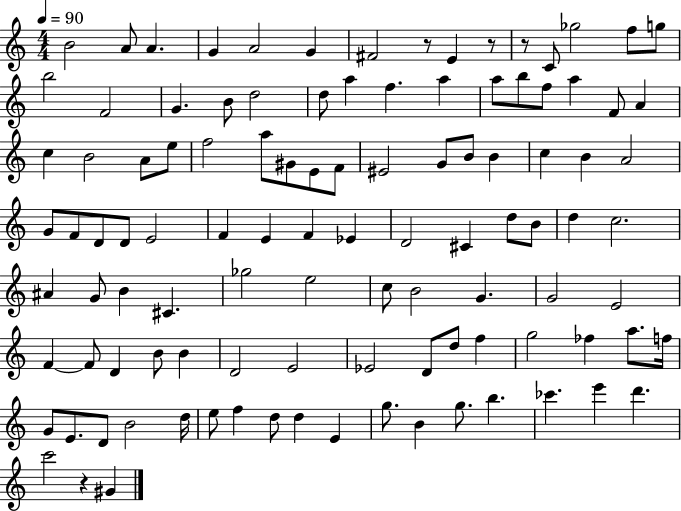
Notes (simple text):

B4/h A4/e A4/q. G4/q A4/h G4/q F#4/h R/e E4/q R/e R/e C4/e Gb5/h F5/e G5/e B5/h F4/h G4/q. B4/e D5/h D5/e A5/q F5/q. A5/q A5/e B5/e F5/e A5/q F4/e A4/q C5/q B4/h A4/e E5/e F5/h A5/e G#4/e E4/e F4/e E#4/h G4/e B4/e B4/q C5/q B4/q A4/h G4/e F4/e D4/e D4/e E4/h F4/q E4/q F4/q Eb4/q D4/h C#4/q D5/e B4/e D5/q C5/h. A#4/q G4/e B4/q C#4/q. Gb5/h E5/h C5/e B4/h G4/q. G4/h E4/h F4/q F4/e D4/q B4/e B4/q D4/h E4/h Eb4/h D4/e D5/e F5/q G5/h Fb5/q A5/e. F5/s G4/e E4/e. D4/e B4/h D5/s E5/e F5/q D5/e D5/q E4/q G5/e. B4/q G5/e. B5/q. Cb6/q. E6/q D6/q. C6/h R/q G#4/q